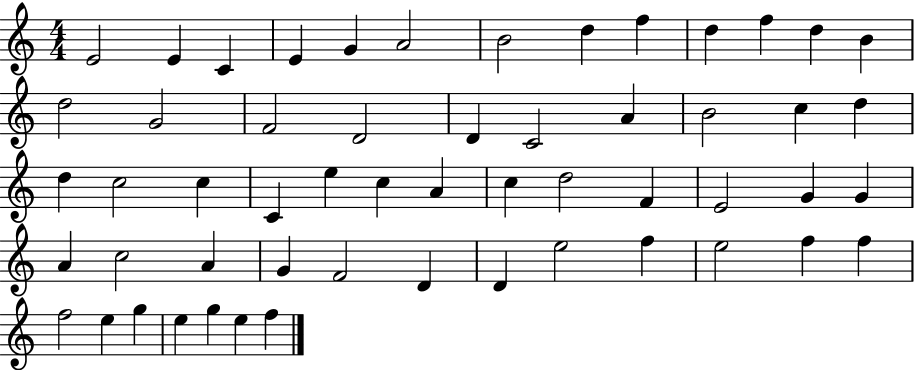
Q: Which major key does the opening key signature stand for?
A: C major